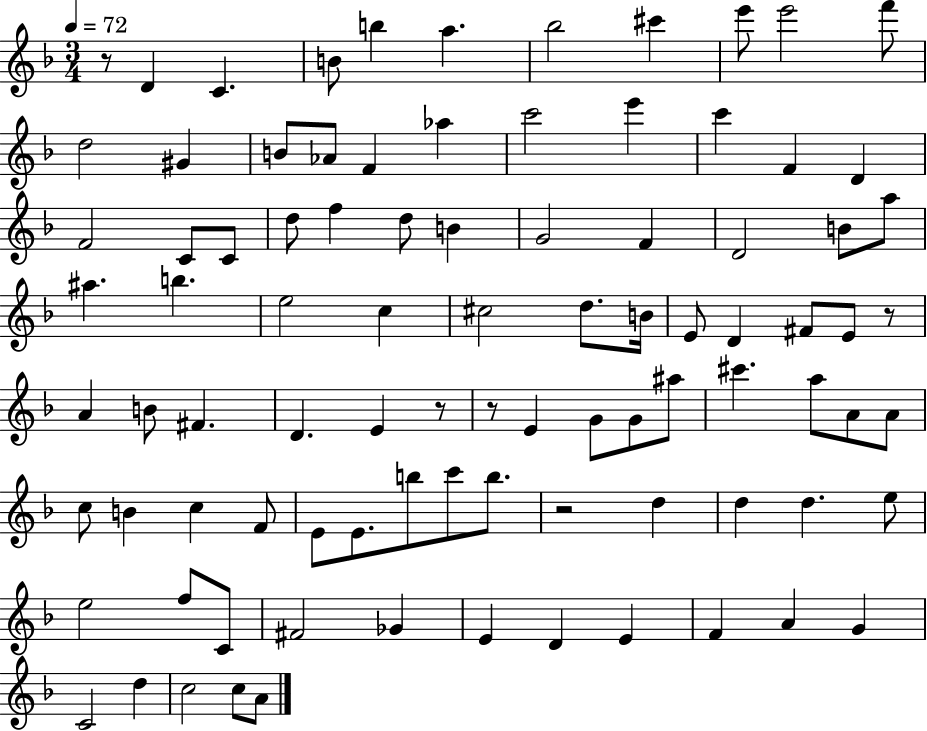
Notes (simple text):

R/e D4/q C4/q. B4/e B5/q A5/q. Bb5/h C#6/q E6/e E6/h F6/e D5/h G#4/q B4/e Ab4/e F4/q Ab5/q C6/h E6/q C6/q F4/q D4/q F4/h C4/e C4/e D5/e F5/q D5/e B4/q G4/h F4/q D4/h B4/e A5/e A#5/q. B5/q. E5/h C5/q C#5/h D5/e. B4/s E4/e D4/q F#4/e E4/e R/e A4/q B4/e F#4/q. D4/q. E4/q R/e R/e E4/q G4/e G4/e A#5/e C#6/q. A5/e A4/e A4/e C5/e B4/q C5/q F4/e E4/e E4/e. B5/e C6/e B5/e. R/h D5/q D5/q D5/q. E5/e E5/h F5/e C4/e F#4/h Gb4/q E4/q D4/q E4/q F4/q A4/q G4/q C4/h D5/q C5/h C5/e A4/e